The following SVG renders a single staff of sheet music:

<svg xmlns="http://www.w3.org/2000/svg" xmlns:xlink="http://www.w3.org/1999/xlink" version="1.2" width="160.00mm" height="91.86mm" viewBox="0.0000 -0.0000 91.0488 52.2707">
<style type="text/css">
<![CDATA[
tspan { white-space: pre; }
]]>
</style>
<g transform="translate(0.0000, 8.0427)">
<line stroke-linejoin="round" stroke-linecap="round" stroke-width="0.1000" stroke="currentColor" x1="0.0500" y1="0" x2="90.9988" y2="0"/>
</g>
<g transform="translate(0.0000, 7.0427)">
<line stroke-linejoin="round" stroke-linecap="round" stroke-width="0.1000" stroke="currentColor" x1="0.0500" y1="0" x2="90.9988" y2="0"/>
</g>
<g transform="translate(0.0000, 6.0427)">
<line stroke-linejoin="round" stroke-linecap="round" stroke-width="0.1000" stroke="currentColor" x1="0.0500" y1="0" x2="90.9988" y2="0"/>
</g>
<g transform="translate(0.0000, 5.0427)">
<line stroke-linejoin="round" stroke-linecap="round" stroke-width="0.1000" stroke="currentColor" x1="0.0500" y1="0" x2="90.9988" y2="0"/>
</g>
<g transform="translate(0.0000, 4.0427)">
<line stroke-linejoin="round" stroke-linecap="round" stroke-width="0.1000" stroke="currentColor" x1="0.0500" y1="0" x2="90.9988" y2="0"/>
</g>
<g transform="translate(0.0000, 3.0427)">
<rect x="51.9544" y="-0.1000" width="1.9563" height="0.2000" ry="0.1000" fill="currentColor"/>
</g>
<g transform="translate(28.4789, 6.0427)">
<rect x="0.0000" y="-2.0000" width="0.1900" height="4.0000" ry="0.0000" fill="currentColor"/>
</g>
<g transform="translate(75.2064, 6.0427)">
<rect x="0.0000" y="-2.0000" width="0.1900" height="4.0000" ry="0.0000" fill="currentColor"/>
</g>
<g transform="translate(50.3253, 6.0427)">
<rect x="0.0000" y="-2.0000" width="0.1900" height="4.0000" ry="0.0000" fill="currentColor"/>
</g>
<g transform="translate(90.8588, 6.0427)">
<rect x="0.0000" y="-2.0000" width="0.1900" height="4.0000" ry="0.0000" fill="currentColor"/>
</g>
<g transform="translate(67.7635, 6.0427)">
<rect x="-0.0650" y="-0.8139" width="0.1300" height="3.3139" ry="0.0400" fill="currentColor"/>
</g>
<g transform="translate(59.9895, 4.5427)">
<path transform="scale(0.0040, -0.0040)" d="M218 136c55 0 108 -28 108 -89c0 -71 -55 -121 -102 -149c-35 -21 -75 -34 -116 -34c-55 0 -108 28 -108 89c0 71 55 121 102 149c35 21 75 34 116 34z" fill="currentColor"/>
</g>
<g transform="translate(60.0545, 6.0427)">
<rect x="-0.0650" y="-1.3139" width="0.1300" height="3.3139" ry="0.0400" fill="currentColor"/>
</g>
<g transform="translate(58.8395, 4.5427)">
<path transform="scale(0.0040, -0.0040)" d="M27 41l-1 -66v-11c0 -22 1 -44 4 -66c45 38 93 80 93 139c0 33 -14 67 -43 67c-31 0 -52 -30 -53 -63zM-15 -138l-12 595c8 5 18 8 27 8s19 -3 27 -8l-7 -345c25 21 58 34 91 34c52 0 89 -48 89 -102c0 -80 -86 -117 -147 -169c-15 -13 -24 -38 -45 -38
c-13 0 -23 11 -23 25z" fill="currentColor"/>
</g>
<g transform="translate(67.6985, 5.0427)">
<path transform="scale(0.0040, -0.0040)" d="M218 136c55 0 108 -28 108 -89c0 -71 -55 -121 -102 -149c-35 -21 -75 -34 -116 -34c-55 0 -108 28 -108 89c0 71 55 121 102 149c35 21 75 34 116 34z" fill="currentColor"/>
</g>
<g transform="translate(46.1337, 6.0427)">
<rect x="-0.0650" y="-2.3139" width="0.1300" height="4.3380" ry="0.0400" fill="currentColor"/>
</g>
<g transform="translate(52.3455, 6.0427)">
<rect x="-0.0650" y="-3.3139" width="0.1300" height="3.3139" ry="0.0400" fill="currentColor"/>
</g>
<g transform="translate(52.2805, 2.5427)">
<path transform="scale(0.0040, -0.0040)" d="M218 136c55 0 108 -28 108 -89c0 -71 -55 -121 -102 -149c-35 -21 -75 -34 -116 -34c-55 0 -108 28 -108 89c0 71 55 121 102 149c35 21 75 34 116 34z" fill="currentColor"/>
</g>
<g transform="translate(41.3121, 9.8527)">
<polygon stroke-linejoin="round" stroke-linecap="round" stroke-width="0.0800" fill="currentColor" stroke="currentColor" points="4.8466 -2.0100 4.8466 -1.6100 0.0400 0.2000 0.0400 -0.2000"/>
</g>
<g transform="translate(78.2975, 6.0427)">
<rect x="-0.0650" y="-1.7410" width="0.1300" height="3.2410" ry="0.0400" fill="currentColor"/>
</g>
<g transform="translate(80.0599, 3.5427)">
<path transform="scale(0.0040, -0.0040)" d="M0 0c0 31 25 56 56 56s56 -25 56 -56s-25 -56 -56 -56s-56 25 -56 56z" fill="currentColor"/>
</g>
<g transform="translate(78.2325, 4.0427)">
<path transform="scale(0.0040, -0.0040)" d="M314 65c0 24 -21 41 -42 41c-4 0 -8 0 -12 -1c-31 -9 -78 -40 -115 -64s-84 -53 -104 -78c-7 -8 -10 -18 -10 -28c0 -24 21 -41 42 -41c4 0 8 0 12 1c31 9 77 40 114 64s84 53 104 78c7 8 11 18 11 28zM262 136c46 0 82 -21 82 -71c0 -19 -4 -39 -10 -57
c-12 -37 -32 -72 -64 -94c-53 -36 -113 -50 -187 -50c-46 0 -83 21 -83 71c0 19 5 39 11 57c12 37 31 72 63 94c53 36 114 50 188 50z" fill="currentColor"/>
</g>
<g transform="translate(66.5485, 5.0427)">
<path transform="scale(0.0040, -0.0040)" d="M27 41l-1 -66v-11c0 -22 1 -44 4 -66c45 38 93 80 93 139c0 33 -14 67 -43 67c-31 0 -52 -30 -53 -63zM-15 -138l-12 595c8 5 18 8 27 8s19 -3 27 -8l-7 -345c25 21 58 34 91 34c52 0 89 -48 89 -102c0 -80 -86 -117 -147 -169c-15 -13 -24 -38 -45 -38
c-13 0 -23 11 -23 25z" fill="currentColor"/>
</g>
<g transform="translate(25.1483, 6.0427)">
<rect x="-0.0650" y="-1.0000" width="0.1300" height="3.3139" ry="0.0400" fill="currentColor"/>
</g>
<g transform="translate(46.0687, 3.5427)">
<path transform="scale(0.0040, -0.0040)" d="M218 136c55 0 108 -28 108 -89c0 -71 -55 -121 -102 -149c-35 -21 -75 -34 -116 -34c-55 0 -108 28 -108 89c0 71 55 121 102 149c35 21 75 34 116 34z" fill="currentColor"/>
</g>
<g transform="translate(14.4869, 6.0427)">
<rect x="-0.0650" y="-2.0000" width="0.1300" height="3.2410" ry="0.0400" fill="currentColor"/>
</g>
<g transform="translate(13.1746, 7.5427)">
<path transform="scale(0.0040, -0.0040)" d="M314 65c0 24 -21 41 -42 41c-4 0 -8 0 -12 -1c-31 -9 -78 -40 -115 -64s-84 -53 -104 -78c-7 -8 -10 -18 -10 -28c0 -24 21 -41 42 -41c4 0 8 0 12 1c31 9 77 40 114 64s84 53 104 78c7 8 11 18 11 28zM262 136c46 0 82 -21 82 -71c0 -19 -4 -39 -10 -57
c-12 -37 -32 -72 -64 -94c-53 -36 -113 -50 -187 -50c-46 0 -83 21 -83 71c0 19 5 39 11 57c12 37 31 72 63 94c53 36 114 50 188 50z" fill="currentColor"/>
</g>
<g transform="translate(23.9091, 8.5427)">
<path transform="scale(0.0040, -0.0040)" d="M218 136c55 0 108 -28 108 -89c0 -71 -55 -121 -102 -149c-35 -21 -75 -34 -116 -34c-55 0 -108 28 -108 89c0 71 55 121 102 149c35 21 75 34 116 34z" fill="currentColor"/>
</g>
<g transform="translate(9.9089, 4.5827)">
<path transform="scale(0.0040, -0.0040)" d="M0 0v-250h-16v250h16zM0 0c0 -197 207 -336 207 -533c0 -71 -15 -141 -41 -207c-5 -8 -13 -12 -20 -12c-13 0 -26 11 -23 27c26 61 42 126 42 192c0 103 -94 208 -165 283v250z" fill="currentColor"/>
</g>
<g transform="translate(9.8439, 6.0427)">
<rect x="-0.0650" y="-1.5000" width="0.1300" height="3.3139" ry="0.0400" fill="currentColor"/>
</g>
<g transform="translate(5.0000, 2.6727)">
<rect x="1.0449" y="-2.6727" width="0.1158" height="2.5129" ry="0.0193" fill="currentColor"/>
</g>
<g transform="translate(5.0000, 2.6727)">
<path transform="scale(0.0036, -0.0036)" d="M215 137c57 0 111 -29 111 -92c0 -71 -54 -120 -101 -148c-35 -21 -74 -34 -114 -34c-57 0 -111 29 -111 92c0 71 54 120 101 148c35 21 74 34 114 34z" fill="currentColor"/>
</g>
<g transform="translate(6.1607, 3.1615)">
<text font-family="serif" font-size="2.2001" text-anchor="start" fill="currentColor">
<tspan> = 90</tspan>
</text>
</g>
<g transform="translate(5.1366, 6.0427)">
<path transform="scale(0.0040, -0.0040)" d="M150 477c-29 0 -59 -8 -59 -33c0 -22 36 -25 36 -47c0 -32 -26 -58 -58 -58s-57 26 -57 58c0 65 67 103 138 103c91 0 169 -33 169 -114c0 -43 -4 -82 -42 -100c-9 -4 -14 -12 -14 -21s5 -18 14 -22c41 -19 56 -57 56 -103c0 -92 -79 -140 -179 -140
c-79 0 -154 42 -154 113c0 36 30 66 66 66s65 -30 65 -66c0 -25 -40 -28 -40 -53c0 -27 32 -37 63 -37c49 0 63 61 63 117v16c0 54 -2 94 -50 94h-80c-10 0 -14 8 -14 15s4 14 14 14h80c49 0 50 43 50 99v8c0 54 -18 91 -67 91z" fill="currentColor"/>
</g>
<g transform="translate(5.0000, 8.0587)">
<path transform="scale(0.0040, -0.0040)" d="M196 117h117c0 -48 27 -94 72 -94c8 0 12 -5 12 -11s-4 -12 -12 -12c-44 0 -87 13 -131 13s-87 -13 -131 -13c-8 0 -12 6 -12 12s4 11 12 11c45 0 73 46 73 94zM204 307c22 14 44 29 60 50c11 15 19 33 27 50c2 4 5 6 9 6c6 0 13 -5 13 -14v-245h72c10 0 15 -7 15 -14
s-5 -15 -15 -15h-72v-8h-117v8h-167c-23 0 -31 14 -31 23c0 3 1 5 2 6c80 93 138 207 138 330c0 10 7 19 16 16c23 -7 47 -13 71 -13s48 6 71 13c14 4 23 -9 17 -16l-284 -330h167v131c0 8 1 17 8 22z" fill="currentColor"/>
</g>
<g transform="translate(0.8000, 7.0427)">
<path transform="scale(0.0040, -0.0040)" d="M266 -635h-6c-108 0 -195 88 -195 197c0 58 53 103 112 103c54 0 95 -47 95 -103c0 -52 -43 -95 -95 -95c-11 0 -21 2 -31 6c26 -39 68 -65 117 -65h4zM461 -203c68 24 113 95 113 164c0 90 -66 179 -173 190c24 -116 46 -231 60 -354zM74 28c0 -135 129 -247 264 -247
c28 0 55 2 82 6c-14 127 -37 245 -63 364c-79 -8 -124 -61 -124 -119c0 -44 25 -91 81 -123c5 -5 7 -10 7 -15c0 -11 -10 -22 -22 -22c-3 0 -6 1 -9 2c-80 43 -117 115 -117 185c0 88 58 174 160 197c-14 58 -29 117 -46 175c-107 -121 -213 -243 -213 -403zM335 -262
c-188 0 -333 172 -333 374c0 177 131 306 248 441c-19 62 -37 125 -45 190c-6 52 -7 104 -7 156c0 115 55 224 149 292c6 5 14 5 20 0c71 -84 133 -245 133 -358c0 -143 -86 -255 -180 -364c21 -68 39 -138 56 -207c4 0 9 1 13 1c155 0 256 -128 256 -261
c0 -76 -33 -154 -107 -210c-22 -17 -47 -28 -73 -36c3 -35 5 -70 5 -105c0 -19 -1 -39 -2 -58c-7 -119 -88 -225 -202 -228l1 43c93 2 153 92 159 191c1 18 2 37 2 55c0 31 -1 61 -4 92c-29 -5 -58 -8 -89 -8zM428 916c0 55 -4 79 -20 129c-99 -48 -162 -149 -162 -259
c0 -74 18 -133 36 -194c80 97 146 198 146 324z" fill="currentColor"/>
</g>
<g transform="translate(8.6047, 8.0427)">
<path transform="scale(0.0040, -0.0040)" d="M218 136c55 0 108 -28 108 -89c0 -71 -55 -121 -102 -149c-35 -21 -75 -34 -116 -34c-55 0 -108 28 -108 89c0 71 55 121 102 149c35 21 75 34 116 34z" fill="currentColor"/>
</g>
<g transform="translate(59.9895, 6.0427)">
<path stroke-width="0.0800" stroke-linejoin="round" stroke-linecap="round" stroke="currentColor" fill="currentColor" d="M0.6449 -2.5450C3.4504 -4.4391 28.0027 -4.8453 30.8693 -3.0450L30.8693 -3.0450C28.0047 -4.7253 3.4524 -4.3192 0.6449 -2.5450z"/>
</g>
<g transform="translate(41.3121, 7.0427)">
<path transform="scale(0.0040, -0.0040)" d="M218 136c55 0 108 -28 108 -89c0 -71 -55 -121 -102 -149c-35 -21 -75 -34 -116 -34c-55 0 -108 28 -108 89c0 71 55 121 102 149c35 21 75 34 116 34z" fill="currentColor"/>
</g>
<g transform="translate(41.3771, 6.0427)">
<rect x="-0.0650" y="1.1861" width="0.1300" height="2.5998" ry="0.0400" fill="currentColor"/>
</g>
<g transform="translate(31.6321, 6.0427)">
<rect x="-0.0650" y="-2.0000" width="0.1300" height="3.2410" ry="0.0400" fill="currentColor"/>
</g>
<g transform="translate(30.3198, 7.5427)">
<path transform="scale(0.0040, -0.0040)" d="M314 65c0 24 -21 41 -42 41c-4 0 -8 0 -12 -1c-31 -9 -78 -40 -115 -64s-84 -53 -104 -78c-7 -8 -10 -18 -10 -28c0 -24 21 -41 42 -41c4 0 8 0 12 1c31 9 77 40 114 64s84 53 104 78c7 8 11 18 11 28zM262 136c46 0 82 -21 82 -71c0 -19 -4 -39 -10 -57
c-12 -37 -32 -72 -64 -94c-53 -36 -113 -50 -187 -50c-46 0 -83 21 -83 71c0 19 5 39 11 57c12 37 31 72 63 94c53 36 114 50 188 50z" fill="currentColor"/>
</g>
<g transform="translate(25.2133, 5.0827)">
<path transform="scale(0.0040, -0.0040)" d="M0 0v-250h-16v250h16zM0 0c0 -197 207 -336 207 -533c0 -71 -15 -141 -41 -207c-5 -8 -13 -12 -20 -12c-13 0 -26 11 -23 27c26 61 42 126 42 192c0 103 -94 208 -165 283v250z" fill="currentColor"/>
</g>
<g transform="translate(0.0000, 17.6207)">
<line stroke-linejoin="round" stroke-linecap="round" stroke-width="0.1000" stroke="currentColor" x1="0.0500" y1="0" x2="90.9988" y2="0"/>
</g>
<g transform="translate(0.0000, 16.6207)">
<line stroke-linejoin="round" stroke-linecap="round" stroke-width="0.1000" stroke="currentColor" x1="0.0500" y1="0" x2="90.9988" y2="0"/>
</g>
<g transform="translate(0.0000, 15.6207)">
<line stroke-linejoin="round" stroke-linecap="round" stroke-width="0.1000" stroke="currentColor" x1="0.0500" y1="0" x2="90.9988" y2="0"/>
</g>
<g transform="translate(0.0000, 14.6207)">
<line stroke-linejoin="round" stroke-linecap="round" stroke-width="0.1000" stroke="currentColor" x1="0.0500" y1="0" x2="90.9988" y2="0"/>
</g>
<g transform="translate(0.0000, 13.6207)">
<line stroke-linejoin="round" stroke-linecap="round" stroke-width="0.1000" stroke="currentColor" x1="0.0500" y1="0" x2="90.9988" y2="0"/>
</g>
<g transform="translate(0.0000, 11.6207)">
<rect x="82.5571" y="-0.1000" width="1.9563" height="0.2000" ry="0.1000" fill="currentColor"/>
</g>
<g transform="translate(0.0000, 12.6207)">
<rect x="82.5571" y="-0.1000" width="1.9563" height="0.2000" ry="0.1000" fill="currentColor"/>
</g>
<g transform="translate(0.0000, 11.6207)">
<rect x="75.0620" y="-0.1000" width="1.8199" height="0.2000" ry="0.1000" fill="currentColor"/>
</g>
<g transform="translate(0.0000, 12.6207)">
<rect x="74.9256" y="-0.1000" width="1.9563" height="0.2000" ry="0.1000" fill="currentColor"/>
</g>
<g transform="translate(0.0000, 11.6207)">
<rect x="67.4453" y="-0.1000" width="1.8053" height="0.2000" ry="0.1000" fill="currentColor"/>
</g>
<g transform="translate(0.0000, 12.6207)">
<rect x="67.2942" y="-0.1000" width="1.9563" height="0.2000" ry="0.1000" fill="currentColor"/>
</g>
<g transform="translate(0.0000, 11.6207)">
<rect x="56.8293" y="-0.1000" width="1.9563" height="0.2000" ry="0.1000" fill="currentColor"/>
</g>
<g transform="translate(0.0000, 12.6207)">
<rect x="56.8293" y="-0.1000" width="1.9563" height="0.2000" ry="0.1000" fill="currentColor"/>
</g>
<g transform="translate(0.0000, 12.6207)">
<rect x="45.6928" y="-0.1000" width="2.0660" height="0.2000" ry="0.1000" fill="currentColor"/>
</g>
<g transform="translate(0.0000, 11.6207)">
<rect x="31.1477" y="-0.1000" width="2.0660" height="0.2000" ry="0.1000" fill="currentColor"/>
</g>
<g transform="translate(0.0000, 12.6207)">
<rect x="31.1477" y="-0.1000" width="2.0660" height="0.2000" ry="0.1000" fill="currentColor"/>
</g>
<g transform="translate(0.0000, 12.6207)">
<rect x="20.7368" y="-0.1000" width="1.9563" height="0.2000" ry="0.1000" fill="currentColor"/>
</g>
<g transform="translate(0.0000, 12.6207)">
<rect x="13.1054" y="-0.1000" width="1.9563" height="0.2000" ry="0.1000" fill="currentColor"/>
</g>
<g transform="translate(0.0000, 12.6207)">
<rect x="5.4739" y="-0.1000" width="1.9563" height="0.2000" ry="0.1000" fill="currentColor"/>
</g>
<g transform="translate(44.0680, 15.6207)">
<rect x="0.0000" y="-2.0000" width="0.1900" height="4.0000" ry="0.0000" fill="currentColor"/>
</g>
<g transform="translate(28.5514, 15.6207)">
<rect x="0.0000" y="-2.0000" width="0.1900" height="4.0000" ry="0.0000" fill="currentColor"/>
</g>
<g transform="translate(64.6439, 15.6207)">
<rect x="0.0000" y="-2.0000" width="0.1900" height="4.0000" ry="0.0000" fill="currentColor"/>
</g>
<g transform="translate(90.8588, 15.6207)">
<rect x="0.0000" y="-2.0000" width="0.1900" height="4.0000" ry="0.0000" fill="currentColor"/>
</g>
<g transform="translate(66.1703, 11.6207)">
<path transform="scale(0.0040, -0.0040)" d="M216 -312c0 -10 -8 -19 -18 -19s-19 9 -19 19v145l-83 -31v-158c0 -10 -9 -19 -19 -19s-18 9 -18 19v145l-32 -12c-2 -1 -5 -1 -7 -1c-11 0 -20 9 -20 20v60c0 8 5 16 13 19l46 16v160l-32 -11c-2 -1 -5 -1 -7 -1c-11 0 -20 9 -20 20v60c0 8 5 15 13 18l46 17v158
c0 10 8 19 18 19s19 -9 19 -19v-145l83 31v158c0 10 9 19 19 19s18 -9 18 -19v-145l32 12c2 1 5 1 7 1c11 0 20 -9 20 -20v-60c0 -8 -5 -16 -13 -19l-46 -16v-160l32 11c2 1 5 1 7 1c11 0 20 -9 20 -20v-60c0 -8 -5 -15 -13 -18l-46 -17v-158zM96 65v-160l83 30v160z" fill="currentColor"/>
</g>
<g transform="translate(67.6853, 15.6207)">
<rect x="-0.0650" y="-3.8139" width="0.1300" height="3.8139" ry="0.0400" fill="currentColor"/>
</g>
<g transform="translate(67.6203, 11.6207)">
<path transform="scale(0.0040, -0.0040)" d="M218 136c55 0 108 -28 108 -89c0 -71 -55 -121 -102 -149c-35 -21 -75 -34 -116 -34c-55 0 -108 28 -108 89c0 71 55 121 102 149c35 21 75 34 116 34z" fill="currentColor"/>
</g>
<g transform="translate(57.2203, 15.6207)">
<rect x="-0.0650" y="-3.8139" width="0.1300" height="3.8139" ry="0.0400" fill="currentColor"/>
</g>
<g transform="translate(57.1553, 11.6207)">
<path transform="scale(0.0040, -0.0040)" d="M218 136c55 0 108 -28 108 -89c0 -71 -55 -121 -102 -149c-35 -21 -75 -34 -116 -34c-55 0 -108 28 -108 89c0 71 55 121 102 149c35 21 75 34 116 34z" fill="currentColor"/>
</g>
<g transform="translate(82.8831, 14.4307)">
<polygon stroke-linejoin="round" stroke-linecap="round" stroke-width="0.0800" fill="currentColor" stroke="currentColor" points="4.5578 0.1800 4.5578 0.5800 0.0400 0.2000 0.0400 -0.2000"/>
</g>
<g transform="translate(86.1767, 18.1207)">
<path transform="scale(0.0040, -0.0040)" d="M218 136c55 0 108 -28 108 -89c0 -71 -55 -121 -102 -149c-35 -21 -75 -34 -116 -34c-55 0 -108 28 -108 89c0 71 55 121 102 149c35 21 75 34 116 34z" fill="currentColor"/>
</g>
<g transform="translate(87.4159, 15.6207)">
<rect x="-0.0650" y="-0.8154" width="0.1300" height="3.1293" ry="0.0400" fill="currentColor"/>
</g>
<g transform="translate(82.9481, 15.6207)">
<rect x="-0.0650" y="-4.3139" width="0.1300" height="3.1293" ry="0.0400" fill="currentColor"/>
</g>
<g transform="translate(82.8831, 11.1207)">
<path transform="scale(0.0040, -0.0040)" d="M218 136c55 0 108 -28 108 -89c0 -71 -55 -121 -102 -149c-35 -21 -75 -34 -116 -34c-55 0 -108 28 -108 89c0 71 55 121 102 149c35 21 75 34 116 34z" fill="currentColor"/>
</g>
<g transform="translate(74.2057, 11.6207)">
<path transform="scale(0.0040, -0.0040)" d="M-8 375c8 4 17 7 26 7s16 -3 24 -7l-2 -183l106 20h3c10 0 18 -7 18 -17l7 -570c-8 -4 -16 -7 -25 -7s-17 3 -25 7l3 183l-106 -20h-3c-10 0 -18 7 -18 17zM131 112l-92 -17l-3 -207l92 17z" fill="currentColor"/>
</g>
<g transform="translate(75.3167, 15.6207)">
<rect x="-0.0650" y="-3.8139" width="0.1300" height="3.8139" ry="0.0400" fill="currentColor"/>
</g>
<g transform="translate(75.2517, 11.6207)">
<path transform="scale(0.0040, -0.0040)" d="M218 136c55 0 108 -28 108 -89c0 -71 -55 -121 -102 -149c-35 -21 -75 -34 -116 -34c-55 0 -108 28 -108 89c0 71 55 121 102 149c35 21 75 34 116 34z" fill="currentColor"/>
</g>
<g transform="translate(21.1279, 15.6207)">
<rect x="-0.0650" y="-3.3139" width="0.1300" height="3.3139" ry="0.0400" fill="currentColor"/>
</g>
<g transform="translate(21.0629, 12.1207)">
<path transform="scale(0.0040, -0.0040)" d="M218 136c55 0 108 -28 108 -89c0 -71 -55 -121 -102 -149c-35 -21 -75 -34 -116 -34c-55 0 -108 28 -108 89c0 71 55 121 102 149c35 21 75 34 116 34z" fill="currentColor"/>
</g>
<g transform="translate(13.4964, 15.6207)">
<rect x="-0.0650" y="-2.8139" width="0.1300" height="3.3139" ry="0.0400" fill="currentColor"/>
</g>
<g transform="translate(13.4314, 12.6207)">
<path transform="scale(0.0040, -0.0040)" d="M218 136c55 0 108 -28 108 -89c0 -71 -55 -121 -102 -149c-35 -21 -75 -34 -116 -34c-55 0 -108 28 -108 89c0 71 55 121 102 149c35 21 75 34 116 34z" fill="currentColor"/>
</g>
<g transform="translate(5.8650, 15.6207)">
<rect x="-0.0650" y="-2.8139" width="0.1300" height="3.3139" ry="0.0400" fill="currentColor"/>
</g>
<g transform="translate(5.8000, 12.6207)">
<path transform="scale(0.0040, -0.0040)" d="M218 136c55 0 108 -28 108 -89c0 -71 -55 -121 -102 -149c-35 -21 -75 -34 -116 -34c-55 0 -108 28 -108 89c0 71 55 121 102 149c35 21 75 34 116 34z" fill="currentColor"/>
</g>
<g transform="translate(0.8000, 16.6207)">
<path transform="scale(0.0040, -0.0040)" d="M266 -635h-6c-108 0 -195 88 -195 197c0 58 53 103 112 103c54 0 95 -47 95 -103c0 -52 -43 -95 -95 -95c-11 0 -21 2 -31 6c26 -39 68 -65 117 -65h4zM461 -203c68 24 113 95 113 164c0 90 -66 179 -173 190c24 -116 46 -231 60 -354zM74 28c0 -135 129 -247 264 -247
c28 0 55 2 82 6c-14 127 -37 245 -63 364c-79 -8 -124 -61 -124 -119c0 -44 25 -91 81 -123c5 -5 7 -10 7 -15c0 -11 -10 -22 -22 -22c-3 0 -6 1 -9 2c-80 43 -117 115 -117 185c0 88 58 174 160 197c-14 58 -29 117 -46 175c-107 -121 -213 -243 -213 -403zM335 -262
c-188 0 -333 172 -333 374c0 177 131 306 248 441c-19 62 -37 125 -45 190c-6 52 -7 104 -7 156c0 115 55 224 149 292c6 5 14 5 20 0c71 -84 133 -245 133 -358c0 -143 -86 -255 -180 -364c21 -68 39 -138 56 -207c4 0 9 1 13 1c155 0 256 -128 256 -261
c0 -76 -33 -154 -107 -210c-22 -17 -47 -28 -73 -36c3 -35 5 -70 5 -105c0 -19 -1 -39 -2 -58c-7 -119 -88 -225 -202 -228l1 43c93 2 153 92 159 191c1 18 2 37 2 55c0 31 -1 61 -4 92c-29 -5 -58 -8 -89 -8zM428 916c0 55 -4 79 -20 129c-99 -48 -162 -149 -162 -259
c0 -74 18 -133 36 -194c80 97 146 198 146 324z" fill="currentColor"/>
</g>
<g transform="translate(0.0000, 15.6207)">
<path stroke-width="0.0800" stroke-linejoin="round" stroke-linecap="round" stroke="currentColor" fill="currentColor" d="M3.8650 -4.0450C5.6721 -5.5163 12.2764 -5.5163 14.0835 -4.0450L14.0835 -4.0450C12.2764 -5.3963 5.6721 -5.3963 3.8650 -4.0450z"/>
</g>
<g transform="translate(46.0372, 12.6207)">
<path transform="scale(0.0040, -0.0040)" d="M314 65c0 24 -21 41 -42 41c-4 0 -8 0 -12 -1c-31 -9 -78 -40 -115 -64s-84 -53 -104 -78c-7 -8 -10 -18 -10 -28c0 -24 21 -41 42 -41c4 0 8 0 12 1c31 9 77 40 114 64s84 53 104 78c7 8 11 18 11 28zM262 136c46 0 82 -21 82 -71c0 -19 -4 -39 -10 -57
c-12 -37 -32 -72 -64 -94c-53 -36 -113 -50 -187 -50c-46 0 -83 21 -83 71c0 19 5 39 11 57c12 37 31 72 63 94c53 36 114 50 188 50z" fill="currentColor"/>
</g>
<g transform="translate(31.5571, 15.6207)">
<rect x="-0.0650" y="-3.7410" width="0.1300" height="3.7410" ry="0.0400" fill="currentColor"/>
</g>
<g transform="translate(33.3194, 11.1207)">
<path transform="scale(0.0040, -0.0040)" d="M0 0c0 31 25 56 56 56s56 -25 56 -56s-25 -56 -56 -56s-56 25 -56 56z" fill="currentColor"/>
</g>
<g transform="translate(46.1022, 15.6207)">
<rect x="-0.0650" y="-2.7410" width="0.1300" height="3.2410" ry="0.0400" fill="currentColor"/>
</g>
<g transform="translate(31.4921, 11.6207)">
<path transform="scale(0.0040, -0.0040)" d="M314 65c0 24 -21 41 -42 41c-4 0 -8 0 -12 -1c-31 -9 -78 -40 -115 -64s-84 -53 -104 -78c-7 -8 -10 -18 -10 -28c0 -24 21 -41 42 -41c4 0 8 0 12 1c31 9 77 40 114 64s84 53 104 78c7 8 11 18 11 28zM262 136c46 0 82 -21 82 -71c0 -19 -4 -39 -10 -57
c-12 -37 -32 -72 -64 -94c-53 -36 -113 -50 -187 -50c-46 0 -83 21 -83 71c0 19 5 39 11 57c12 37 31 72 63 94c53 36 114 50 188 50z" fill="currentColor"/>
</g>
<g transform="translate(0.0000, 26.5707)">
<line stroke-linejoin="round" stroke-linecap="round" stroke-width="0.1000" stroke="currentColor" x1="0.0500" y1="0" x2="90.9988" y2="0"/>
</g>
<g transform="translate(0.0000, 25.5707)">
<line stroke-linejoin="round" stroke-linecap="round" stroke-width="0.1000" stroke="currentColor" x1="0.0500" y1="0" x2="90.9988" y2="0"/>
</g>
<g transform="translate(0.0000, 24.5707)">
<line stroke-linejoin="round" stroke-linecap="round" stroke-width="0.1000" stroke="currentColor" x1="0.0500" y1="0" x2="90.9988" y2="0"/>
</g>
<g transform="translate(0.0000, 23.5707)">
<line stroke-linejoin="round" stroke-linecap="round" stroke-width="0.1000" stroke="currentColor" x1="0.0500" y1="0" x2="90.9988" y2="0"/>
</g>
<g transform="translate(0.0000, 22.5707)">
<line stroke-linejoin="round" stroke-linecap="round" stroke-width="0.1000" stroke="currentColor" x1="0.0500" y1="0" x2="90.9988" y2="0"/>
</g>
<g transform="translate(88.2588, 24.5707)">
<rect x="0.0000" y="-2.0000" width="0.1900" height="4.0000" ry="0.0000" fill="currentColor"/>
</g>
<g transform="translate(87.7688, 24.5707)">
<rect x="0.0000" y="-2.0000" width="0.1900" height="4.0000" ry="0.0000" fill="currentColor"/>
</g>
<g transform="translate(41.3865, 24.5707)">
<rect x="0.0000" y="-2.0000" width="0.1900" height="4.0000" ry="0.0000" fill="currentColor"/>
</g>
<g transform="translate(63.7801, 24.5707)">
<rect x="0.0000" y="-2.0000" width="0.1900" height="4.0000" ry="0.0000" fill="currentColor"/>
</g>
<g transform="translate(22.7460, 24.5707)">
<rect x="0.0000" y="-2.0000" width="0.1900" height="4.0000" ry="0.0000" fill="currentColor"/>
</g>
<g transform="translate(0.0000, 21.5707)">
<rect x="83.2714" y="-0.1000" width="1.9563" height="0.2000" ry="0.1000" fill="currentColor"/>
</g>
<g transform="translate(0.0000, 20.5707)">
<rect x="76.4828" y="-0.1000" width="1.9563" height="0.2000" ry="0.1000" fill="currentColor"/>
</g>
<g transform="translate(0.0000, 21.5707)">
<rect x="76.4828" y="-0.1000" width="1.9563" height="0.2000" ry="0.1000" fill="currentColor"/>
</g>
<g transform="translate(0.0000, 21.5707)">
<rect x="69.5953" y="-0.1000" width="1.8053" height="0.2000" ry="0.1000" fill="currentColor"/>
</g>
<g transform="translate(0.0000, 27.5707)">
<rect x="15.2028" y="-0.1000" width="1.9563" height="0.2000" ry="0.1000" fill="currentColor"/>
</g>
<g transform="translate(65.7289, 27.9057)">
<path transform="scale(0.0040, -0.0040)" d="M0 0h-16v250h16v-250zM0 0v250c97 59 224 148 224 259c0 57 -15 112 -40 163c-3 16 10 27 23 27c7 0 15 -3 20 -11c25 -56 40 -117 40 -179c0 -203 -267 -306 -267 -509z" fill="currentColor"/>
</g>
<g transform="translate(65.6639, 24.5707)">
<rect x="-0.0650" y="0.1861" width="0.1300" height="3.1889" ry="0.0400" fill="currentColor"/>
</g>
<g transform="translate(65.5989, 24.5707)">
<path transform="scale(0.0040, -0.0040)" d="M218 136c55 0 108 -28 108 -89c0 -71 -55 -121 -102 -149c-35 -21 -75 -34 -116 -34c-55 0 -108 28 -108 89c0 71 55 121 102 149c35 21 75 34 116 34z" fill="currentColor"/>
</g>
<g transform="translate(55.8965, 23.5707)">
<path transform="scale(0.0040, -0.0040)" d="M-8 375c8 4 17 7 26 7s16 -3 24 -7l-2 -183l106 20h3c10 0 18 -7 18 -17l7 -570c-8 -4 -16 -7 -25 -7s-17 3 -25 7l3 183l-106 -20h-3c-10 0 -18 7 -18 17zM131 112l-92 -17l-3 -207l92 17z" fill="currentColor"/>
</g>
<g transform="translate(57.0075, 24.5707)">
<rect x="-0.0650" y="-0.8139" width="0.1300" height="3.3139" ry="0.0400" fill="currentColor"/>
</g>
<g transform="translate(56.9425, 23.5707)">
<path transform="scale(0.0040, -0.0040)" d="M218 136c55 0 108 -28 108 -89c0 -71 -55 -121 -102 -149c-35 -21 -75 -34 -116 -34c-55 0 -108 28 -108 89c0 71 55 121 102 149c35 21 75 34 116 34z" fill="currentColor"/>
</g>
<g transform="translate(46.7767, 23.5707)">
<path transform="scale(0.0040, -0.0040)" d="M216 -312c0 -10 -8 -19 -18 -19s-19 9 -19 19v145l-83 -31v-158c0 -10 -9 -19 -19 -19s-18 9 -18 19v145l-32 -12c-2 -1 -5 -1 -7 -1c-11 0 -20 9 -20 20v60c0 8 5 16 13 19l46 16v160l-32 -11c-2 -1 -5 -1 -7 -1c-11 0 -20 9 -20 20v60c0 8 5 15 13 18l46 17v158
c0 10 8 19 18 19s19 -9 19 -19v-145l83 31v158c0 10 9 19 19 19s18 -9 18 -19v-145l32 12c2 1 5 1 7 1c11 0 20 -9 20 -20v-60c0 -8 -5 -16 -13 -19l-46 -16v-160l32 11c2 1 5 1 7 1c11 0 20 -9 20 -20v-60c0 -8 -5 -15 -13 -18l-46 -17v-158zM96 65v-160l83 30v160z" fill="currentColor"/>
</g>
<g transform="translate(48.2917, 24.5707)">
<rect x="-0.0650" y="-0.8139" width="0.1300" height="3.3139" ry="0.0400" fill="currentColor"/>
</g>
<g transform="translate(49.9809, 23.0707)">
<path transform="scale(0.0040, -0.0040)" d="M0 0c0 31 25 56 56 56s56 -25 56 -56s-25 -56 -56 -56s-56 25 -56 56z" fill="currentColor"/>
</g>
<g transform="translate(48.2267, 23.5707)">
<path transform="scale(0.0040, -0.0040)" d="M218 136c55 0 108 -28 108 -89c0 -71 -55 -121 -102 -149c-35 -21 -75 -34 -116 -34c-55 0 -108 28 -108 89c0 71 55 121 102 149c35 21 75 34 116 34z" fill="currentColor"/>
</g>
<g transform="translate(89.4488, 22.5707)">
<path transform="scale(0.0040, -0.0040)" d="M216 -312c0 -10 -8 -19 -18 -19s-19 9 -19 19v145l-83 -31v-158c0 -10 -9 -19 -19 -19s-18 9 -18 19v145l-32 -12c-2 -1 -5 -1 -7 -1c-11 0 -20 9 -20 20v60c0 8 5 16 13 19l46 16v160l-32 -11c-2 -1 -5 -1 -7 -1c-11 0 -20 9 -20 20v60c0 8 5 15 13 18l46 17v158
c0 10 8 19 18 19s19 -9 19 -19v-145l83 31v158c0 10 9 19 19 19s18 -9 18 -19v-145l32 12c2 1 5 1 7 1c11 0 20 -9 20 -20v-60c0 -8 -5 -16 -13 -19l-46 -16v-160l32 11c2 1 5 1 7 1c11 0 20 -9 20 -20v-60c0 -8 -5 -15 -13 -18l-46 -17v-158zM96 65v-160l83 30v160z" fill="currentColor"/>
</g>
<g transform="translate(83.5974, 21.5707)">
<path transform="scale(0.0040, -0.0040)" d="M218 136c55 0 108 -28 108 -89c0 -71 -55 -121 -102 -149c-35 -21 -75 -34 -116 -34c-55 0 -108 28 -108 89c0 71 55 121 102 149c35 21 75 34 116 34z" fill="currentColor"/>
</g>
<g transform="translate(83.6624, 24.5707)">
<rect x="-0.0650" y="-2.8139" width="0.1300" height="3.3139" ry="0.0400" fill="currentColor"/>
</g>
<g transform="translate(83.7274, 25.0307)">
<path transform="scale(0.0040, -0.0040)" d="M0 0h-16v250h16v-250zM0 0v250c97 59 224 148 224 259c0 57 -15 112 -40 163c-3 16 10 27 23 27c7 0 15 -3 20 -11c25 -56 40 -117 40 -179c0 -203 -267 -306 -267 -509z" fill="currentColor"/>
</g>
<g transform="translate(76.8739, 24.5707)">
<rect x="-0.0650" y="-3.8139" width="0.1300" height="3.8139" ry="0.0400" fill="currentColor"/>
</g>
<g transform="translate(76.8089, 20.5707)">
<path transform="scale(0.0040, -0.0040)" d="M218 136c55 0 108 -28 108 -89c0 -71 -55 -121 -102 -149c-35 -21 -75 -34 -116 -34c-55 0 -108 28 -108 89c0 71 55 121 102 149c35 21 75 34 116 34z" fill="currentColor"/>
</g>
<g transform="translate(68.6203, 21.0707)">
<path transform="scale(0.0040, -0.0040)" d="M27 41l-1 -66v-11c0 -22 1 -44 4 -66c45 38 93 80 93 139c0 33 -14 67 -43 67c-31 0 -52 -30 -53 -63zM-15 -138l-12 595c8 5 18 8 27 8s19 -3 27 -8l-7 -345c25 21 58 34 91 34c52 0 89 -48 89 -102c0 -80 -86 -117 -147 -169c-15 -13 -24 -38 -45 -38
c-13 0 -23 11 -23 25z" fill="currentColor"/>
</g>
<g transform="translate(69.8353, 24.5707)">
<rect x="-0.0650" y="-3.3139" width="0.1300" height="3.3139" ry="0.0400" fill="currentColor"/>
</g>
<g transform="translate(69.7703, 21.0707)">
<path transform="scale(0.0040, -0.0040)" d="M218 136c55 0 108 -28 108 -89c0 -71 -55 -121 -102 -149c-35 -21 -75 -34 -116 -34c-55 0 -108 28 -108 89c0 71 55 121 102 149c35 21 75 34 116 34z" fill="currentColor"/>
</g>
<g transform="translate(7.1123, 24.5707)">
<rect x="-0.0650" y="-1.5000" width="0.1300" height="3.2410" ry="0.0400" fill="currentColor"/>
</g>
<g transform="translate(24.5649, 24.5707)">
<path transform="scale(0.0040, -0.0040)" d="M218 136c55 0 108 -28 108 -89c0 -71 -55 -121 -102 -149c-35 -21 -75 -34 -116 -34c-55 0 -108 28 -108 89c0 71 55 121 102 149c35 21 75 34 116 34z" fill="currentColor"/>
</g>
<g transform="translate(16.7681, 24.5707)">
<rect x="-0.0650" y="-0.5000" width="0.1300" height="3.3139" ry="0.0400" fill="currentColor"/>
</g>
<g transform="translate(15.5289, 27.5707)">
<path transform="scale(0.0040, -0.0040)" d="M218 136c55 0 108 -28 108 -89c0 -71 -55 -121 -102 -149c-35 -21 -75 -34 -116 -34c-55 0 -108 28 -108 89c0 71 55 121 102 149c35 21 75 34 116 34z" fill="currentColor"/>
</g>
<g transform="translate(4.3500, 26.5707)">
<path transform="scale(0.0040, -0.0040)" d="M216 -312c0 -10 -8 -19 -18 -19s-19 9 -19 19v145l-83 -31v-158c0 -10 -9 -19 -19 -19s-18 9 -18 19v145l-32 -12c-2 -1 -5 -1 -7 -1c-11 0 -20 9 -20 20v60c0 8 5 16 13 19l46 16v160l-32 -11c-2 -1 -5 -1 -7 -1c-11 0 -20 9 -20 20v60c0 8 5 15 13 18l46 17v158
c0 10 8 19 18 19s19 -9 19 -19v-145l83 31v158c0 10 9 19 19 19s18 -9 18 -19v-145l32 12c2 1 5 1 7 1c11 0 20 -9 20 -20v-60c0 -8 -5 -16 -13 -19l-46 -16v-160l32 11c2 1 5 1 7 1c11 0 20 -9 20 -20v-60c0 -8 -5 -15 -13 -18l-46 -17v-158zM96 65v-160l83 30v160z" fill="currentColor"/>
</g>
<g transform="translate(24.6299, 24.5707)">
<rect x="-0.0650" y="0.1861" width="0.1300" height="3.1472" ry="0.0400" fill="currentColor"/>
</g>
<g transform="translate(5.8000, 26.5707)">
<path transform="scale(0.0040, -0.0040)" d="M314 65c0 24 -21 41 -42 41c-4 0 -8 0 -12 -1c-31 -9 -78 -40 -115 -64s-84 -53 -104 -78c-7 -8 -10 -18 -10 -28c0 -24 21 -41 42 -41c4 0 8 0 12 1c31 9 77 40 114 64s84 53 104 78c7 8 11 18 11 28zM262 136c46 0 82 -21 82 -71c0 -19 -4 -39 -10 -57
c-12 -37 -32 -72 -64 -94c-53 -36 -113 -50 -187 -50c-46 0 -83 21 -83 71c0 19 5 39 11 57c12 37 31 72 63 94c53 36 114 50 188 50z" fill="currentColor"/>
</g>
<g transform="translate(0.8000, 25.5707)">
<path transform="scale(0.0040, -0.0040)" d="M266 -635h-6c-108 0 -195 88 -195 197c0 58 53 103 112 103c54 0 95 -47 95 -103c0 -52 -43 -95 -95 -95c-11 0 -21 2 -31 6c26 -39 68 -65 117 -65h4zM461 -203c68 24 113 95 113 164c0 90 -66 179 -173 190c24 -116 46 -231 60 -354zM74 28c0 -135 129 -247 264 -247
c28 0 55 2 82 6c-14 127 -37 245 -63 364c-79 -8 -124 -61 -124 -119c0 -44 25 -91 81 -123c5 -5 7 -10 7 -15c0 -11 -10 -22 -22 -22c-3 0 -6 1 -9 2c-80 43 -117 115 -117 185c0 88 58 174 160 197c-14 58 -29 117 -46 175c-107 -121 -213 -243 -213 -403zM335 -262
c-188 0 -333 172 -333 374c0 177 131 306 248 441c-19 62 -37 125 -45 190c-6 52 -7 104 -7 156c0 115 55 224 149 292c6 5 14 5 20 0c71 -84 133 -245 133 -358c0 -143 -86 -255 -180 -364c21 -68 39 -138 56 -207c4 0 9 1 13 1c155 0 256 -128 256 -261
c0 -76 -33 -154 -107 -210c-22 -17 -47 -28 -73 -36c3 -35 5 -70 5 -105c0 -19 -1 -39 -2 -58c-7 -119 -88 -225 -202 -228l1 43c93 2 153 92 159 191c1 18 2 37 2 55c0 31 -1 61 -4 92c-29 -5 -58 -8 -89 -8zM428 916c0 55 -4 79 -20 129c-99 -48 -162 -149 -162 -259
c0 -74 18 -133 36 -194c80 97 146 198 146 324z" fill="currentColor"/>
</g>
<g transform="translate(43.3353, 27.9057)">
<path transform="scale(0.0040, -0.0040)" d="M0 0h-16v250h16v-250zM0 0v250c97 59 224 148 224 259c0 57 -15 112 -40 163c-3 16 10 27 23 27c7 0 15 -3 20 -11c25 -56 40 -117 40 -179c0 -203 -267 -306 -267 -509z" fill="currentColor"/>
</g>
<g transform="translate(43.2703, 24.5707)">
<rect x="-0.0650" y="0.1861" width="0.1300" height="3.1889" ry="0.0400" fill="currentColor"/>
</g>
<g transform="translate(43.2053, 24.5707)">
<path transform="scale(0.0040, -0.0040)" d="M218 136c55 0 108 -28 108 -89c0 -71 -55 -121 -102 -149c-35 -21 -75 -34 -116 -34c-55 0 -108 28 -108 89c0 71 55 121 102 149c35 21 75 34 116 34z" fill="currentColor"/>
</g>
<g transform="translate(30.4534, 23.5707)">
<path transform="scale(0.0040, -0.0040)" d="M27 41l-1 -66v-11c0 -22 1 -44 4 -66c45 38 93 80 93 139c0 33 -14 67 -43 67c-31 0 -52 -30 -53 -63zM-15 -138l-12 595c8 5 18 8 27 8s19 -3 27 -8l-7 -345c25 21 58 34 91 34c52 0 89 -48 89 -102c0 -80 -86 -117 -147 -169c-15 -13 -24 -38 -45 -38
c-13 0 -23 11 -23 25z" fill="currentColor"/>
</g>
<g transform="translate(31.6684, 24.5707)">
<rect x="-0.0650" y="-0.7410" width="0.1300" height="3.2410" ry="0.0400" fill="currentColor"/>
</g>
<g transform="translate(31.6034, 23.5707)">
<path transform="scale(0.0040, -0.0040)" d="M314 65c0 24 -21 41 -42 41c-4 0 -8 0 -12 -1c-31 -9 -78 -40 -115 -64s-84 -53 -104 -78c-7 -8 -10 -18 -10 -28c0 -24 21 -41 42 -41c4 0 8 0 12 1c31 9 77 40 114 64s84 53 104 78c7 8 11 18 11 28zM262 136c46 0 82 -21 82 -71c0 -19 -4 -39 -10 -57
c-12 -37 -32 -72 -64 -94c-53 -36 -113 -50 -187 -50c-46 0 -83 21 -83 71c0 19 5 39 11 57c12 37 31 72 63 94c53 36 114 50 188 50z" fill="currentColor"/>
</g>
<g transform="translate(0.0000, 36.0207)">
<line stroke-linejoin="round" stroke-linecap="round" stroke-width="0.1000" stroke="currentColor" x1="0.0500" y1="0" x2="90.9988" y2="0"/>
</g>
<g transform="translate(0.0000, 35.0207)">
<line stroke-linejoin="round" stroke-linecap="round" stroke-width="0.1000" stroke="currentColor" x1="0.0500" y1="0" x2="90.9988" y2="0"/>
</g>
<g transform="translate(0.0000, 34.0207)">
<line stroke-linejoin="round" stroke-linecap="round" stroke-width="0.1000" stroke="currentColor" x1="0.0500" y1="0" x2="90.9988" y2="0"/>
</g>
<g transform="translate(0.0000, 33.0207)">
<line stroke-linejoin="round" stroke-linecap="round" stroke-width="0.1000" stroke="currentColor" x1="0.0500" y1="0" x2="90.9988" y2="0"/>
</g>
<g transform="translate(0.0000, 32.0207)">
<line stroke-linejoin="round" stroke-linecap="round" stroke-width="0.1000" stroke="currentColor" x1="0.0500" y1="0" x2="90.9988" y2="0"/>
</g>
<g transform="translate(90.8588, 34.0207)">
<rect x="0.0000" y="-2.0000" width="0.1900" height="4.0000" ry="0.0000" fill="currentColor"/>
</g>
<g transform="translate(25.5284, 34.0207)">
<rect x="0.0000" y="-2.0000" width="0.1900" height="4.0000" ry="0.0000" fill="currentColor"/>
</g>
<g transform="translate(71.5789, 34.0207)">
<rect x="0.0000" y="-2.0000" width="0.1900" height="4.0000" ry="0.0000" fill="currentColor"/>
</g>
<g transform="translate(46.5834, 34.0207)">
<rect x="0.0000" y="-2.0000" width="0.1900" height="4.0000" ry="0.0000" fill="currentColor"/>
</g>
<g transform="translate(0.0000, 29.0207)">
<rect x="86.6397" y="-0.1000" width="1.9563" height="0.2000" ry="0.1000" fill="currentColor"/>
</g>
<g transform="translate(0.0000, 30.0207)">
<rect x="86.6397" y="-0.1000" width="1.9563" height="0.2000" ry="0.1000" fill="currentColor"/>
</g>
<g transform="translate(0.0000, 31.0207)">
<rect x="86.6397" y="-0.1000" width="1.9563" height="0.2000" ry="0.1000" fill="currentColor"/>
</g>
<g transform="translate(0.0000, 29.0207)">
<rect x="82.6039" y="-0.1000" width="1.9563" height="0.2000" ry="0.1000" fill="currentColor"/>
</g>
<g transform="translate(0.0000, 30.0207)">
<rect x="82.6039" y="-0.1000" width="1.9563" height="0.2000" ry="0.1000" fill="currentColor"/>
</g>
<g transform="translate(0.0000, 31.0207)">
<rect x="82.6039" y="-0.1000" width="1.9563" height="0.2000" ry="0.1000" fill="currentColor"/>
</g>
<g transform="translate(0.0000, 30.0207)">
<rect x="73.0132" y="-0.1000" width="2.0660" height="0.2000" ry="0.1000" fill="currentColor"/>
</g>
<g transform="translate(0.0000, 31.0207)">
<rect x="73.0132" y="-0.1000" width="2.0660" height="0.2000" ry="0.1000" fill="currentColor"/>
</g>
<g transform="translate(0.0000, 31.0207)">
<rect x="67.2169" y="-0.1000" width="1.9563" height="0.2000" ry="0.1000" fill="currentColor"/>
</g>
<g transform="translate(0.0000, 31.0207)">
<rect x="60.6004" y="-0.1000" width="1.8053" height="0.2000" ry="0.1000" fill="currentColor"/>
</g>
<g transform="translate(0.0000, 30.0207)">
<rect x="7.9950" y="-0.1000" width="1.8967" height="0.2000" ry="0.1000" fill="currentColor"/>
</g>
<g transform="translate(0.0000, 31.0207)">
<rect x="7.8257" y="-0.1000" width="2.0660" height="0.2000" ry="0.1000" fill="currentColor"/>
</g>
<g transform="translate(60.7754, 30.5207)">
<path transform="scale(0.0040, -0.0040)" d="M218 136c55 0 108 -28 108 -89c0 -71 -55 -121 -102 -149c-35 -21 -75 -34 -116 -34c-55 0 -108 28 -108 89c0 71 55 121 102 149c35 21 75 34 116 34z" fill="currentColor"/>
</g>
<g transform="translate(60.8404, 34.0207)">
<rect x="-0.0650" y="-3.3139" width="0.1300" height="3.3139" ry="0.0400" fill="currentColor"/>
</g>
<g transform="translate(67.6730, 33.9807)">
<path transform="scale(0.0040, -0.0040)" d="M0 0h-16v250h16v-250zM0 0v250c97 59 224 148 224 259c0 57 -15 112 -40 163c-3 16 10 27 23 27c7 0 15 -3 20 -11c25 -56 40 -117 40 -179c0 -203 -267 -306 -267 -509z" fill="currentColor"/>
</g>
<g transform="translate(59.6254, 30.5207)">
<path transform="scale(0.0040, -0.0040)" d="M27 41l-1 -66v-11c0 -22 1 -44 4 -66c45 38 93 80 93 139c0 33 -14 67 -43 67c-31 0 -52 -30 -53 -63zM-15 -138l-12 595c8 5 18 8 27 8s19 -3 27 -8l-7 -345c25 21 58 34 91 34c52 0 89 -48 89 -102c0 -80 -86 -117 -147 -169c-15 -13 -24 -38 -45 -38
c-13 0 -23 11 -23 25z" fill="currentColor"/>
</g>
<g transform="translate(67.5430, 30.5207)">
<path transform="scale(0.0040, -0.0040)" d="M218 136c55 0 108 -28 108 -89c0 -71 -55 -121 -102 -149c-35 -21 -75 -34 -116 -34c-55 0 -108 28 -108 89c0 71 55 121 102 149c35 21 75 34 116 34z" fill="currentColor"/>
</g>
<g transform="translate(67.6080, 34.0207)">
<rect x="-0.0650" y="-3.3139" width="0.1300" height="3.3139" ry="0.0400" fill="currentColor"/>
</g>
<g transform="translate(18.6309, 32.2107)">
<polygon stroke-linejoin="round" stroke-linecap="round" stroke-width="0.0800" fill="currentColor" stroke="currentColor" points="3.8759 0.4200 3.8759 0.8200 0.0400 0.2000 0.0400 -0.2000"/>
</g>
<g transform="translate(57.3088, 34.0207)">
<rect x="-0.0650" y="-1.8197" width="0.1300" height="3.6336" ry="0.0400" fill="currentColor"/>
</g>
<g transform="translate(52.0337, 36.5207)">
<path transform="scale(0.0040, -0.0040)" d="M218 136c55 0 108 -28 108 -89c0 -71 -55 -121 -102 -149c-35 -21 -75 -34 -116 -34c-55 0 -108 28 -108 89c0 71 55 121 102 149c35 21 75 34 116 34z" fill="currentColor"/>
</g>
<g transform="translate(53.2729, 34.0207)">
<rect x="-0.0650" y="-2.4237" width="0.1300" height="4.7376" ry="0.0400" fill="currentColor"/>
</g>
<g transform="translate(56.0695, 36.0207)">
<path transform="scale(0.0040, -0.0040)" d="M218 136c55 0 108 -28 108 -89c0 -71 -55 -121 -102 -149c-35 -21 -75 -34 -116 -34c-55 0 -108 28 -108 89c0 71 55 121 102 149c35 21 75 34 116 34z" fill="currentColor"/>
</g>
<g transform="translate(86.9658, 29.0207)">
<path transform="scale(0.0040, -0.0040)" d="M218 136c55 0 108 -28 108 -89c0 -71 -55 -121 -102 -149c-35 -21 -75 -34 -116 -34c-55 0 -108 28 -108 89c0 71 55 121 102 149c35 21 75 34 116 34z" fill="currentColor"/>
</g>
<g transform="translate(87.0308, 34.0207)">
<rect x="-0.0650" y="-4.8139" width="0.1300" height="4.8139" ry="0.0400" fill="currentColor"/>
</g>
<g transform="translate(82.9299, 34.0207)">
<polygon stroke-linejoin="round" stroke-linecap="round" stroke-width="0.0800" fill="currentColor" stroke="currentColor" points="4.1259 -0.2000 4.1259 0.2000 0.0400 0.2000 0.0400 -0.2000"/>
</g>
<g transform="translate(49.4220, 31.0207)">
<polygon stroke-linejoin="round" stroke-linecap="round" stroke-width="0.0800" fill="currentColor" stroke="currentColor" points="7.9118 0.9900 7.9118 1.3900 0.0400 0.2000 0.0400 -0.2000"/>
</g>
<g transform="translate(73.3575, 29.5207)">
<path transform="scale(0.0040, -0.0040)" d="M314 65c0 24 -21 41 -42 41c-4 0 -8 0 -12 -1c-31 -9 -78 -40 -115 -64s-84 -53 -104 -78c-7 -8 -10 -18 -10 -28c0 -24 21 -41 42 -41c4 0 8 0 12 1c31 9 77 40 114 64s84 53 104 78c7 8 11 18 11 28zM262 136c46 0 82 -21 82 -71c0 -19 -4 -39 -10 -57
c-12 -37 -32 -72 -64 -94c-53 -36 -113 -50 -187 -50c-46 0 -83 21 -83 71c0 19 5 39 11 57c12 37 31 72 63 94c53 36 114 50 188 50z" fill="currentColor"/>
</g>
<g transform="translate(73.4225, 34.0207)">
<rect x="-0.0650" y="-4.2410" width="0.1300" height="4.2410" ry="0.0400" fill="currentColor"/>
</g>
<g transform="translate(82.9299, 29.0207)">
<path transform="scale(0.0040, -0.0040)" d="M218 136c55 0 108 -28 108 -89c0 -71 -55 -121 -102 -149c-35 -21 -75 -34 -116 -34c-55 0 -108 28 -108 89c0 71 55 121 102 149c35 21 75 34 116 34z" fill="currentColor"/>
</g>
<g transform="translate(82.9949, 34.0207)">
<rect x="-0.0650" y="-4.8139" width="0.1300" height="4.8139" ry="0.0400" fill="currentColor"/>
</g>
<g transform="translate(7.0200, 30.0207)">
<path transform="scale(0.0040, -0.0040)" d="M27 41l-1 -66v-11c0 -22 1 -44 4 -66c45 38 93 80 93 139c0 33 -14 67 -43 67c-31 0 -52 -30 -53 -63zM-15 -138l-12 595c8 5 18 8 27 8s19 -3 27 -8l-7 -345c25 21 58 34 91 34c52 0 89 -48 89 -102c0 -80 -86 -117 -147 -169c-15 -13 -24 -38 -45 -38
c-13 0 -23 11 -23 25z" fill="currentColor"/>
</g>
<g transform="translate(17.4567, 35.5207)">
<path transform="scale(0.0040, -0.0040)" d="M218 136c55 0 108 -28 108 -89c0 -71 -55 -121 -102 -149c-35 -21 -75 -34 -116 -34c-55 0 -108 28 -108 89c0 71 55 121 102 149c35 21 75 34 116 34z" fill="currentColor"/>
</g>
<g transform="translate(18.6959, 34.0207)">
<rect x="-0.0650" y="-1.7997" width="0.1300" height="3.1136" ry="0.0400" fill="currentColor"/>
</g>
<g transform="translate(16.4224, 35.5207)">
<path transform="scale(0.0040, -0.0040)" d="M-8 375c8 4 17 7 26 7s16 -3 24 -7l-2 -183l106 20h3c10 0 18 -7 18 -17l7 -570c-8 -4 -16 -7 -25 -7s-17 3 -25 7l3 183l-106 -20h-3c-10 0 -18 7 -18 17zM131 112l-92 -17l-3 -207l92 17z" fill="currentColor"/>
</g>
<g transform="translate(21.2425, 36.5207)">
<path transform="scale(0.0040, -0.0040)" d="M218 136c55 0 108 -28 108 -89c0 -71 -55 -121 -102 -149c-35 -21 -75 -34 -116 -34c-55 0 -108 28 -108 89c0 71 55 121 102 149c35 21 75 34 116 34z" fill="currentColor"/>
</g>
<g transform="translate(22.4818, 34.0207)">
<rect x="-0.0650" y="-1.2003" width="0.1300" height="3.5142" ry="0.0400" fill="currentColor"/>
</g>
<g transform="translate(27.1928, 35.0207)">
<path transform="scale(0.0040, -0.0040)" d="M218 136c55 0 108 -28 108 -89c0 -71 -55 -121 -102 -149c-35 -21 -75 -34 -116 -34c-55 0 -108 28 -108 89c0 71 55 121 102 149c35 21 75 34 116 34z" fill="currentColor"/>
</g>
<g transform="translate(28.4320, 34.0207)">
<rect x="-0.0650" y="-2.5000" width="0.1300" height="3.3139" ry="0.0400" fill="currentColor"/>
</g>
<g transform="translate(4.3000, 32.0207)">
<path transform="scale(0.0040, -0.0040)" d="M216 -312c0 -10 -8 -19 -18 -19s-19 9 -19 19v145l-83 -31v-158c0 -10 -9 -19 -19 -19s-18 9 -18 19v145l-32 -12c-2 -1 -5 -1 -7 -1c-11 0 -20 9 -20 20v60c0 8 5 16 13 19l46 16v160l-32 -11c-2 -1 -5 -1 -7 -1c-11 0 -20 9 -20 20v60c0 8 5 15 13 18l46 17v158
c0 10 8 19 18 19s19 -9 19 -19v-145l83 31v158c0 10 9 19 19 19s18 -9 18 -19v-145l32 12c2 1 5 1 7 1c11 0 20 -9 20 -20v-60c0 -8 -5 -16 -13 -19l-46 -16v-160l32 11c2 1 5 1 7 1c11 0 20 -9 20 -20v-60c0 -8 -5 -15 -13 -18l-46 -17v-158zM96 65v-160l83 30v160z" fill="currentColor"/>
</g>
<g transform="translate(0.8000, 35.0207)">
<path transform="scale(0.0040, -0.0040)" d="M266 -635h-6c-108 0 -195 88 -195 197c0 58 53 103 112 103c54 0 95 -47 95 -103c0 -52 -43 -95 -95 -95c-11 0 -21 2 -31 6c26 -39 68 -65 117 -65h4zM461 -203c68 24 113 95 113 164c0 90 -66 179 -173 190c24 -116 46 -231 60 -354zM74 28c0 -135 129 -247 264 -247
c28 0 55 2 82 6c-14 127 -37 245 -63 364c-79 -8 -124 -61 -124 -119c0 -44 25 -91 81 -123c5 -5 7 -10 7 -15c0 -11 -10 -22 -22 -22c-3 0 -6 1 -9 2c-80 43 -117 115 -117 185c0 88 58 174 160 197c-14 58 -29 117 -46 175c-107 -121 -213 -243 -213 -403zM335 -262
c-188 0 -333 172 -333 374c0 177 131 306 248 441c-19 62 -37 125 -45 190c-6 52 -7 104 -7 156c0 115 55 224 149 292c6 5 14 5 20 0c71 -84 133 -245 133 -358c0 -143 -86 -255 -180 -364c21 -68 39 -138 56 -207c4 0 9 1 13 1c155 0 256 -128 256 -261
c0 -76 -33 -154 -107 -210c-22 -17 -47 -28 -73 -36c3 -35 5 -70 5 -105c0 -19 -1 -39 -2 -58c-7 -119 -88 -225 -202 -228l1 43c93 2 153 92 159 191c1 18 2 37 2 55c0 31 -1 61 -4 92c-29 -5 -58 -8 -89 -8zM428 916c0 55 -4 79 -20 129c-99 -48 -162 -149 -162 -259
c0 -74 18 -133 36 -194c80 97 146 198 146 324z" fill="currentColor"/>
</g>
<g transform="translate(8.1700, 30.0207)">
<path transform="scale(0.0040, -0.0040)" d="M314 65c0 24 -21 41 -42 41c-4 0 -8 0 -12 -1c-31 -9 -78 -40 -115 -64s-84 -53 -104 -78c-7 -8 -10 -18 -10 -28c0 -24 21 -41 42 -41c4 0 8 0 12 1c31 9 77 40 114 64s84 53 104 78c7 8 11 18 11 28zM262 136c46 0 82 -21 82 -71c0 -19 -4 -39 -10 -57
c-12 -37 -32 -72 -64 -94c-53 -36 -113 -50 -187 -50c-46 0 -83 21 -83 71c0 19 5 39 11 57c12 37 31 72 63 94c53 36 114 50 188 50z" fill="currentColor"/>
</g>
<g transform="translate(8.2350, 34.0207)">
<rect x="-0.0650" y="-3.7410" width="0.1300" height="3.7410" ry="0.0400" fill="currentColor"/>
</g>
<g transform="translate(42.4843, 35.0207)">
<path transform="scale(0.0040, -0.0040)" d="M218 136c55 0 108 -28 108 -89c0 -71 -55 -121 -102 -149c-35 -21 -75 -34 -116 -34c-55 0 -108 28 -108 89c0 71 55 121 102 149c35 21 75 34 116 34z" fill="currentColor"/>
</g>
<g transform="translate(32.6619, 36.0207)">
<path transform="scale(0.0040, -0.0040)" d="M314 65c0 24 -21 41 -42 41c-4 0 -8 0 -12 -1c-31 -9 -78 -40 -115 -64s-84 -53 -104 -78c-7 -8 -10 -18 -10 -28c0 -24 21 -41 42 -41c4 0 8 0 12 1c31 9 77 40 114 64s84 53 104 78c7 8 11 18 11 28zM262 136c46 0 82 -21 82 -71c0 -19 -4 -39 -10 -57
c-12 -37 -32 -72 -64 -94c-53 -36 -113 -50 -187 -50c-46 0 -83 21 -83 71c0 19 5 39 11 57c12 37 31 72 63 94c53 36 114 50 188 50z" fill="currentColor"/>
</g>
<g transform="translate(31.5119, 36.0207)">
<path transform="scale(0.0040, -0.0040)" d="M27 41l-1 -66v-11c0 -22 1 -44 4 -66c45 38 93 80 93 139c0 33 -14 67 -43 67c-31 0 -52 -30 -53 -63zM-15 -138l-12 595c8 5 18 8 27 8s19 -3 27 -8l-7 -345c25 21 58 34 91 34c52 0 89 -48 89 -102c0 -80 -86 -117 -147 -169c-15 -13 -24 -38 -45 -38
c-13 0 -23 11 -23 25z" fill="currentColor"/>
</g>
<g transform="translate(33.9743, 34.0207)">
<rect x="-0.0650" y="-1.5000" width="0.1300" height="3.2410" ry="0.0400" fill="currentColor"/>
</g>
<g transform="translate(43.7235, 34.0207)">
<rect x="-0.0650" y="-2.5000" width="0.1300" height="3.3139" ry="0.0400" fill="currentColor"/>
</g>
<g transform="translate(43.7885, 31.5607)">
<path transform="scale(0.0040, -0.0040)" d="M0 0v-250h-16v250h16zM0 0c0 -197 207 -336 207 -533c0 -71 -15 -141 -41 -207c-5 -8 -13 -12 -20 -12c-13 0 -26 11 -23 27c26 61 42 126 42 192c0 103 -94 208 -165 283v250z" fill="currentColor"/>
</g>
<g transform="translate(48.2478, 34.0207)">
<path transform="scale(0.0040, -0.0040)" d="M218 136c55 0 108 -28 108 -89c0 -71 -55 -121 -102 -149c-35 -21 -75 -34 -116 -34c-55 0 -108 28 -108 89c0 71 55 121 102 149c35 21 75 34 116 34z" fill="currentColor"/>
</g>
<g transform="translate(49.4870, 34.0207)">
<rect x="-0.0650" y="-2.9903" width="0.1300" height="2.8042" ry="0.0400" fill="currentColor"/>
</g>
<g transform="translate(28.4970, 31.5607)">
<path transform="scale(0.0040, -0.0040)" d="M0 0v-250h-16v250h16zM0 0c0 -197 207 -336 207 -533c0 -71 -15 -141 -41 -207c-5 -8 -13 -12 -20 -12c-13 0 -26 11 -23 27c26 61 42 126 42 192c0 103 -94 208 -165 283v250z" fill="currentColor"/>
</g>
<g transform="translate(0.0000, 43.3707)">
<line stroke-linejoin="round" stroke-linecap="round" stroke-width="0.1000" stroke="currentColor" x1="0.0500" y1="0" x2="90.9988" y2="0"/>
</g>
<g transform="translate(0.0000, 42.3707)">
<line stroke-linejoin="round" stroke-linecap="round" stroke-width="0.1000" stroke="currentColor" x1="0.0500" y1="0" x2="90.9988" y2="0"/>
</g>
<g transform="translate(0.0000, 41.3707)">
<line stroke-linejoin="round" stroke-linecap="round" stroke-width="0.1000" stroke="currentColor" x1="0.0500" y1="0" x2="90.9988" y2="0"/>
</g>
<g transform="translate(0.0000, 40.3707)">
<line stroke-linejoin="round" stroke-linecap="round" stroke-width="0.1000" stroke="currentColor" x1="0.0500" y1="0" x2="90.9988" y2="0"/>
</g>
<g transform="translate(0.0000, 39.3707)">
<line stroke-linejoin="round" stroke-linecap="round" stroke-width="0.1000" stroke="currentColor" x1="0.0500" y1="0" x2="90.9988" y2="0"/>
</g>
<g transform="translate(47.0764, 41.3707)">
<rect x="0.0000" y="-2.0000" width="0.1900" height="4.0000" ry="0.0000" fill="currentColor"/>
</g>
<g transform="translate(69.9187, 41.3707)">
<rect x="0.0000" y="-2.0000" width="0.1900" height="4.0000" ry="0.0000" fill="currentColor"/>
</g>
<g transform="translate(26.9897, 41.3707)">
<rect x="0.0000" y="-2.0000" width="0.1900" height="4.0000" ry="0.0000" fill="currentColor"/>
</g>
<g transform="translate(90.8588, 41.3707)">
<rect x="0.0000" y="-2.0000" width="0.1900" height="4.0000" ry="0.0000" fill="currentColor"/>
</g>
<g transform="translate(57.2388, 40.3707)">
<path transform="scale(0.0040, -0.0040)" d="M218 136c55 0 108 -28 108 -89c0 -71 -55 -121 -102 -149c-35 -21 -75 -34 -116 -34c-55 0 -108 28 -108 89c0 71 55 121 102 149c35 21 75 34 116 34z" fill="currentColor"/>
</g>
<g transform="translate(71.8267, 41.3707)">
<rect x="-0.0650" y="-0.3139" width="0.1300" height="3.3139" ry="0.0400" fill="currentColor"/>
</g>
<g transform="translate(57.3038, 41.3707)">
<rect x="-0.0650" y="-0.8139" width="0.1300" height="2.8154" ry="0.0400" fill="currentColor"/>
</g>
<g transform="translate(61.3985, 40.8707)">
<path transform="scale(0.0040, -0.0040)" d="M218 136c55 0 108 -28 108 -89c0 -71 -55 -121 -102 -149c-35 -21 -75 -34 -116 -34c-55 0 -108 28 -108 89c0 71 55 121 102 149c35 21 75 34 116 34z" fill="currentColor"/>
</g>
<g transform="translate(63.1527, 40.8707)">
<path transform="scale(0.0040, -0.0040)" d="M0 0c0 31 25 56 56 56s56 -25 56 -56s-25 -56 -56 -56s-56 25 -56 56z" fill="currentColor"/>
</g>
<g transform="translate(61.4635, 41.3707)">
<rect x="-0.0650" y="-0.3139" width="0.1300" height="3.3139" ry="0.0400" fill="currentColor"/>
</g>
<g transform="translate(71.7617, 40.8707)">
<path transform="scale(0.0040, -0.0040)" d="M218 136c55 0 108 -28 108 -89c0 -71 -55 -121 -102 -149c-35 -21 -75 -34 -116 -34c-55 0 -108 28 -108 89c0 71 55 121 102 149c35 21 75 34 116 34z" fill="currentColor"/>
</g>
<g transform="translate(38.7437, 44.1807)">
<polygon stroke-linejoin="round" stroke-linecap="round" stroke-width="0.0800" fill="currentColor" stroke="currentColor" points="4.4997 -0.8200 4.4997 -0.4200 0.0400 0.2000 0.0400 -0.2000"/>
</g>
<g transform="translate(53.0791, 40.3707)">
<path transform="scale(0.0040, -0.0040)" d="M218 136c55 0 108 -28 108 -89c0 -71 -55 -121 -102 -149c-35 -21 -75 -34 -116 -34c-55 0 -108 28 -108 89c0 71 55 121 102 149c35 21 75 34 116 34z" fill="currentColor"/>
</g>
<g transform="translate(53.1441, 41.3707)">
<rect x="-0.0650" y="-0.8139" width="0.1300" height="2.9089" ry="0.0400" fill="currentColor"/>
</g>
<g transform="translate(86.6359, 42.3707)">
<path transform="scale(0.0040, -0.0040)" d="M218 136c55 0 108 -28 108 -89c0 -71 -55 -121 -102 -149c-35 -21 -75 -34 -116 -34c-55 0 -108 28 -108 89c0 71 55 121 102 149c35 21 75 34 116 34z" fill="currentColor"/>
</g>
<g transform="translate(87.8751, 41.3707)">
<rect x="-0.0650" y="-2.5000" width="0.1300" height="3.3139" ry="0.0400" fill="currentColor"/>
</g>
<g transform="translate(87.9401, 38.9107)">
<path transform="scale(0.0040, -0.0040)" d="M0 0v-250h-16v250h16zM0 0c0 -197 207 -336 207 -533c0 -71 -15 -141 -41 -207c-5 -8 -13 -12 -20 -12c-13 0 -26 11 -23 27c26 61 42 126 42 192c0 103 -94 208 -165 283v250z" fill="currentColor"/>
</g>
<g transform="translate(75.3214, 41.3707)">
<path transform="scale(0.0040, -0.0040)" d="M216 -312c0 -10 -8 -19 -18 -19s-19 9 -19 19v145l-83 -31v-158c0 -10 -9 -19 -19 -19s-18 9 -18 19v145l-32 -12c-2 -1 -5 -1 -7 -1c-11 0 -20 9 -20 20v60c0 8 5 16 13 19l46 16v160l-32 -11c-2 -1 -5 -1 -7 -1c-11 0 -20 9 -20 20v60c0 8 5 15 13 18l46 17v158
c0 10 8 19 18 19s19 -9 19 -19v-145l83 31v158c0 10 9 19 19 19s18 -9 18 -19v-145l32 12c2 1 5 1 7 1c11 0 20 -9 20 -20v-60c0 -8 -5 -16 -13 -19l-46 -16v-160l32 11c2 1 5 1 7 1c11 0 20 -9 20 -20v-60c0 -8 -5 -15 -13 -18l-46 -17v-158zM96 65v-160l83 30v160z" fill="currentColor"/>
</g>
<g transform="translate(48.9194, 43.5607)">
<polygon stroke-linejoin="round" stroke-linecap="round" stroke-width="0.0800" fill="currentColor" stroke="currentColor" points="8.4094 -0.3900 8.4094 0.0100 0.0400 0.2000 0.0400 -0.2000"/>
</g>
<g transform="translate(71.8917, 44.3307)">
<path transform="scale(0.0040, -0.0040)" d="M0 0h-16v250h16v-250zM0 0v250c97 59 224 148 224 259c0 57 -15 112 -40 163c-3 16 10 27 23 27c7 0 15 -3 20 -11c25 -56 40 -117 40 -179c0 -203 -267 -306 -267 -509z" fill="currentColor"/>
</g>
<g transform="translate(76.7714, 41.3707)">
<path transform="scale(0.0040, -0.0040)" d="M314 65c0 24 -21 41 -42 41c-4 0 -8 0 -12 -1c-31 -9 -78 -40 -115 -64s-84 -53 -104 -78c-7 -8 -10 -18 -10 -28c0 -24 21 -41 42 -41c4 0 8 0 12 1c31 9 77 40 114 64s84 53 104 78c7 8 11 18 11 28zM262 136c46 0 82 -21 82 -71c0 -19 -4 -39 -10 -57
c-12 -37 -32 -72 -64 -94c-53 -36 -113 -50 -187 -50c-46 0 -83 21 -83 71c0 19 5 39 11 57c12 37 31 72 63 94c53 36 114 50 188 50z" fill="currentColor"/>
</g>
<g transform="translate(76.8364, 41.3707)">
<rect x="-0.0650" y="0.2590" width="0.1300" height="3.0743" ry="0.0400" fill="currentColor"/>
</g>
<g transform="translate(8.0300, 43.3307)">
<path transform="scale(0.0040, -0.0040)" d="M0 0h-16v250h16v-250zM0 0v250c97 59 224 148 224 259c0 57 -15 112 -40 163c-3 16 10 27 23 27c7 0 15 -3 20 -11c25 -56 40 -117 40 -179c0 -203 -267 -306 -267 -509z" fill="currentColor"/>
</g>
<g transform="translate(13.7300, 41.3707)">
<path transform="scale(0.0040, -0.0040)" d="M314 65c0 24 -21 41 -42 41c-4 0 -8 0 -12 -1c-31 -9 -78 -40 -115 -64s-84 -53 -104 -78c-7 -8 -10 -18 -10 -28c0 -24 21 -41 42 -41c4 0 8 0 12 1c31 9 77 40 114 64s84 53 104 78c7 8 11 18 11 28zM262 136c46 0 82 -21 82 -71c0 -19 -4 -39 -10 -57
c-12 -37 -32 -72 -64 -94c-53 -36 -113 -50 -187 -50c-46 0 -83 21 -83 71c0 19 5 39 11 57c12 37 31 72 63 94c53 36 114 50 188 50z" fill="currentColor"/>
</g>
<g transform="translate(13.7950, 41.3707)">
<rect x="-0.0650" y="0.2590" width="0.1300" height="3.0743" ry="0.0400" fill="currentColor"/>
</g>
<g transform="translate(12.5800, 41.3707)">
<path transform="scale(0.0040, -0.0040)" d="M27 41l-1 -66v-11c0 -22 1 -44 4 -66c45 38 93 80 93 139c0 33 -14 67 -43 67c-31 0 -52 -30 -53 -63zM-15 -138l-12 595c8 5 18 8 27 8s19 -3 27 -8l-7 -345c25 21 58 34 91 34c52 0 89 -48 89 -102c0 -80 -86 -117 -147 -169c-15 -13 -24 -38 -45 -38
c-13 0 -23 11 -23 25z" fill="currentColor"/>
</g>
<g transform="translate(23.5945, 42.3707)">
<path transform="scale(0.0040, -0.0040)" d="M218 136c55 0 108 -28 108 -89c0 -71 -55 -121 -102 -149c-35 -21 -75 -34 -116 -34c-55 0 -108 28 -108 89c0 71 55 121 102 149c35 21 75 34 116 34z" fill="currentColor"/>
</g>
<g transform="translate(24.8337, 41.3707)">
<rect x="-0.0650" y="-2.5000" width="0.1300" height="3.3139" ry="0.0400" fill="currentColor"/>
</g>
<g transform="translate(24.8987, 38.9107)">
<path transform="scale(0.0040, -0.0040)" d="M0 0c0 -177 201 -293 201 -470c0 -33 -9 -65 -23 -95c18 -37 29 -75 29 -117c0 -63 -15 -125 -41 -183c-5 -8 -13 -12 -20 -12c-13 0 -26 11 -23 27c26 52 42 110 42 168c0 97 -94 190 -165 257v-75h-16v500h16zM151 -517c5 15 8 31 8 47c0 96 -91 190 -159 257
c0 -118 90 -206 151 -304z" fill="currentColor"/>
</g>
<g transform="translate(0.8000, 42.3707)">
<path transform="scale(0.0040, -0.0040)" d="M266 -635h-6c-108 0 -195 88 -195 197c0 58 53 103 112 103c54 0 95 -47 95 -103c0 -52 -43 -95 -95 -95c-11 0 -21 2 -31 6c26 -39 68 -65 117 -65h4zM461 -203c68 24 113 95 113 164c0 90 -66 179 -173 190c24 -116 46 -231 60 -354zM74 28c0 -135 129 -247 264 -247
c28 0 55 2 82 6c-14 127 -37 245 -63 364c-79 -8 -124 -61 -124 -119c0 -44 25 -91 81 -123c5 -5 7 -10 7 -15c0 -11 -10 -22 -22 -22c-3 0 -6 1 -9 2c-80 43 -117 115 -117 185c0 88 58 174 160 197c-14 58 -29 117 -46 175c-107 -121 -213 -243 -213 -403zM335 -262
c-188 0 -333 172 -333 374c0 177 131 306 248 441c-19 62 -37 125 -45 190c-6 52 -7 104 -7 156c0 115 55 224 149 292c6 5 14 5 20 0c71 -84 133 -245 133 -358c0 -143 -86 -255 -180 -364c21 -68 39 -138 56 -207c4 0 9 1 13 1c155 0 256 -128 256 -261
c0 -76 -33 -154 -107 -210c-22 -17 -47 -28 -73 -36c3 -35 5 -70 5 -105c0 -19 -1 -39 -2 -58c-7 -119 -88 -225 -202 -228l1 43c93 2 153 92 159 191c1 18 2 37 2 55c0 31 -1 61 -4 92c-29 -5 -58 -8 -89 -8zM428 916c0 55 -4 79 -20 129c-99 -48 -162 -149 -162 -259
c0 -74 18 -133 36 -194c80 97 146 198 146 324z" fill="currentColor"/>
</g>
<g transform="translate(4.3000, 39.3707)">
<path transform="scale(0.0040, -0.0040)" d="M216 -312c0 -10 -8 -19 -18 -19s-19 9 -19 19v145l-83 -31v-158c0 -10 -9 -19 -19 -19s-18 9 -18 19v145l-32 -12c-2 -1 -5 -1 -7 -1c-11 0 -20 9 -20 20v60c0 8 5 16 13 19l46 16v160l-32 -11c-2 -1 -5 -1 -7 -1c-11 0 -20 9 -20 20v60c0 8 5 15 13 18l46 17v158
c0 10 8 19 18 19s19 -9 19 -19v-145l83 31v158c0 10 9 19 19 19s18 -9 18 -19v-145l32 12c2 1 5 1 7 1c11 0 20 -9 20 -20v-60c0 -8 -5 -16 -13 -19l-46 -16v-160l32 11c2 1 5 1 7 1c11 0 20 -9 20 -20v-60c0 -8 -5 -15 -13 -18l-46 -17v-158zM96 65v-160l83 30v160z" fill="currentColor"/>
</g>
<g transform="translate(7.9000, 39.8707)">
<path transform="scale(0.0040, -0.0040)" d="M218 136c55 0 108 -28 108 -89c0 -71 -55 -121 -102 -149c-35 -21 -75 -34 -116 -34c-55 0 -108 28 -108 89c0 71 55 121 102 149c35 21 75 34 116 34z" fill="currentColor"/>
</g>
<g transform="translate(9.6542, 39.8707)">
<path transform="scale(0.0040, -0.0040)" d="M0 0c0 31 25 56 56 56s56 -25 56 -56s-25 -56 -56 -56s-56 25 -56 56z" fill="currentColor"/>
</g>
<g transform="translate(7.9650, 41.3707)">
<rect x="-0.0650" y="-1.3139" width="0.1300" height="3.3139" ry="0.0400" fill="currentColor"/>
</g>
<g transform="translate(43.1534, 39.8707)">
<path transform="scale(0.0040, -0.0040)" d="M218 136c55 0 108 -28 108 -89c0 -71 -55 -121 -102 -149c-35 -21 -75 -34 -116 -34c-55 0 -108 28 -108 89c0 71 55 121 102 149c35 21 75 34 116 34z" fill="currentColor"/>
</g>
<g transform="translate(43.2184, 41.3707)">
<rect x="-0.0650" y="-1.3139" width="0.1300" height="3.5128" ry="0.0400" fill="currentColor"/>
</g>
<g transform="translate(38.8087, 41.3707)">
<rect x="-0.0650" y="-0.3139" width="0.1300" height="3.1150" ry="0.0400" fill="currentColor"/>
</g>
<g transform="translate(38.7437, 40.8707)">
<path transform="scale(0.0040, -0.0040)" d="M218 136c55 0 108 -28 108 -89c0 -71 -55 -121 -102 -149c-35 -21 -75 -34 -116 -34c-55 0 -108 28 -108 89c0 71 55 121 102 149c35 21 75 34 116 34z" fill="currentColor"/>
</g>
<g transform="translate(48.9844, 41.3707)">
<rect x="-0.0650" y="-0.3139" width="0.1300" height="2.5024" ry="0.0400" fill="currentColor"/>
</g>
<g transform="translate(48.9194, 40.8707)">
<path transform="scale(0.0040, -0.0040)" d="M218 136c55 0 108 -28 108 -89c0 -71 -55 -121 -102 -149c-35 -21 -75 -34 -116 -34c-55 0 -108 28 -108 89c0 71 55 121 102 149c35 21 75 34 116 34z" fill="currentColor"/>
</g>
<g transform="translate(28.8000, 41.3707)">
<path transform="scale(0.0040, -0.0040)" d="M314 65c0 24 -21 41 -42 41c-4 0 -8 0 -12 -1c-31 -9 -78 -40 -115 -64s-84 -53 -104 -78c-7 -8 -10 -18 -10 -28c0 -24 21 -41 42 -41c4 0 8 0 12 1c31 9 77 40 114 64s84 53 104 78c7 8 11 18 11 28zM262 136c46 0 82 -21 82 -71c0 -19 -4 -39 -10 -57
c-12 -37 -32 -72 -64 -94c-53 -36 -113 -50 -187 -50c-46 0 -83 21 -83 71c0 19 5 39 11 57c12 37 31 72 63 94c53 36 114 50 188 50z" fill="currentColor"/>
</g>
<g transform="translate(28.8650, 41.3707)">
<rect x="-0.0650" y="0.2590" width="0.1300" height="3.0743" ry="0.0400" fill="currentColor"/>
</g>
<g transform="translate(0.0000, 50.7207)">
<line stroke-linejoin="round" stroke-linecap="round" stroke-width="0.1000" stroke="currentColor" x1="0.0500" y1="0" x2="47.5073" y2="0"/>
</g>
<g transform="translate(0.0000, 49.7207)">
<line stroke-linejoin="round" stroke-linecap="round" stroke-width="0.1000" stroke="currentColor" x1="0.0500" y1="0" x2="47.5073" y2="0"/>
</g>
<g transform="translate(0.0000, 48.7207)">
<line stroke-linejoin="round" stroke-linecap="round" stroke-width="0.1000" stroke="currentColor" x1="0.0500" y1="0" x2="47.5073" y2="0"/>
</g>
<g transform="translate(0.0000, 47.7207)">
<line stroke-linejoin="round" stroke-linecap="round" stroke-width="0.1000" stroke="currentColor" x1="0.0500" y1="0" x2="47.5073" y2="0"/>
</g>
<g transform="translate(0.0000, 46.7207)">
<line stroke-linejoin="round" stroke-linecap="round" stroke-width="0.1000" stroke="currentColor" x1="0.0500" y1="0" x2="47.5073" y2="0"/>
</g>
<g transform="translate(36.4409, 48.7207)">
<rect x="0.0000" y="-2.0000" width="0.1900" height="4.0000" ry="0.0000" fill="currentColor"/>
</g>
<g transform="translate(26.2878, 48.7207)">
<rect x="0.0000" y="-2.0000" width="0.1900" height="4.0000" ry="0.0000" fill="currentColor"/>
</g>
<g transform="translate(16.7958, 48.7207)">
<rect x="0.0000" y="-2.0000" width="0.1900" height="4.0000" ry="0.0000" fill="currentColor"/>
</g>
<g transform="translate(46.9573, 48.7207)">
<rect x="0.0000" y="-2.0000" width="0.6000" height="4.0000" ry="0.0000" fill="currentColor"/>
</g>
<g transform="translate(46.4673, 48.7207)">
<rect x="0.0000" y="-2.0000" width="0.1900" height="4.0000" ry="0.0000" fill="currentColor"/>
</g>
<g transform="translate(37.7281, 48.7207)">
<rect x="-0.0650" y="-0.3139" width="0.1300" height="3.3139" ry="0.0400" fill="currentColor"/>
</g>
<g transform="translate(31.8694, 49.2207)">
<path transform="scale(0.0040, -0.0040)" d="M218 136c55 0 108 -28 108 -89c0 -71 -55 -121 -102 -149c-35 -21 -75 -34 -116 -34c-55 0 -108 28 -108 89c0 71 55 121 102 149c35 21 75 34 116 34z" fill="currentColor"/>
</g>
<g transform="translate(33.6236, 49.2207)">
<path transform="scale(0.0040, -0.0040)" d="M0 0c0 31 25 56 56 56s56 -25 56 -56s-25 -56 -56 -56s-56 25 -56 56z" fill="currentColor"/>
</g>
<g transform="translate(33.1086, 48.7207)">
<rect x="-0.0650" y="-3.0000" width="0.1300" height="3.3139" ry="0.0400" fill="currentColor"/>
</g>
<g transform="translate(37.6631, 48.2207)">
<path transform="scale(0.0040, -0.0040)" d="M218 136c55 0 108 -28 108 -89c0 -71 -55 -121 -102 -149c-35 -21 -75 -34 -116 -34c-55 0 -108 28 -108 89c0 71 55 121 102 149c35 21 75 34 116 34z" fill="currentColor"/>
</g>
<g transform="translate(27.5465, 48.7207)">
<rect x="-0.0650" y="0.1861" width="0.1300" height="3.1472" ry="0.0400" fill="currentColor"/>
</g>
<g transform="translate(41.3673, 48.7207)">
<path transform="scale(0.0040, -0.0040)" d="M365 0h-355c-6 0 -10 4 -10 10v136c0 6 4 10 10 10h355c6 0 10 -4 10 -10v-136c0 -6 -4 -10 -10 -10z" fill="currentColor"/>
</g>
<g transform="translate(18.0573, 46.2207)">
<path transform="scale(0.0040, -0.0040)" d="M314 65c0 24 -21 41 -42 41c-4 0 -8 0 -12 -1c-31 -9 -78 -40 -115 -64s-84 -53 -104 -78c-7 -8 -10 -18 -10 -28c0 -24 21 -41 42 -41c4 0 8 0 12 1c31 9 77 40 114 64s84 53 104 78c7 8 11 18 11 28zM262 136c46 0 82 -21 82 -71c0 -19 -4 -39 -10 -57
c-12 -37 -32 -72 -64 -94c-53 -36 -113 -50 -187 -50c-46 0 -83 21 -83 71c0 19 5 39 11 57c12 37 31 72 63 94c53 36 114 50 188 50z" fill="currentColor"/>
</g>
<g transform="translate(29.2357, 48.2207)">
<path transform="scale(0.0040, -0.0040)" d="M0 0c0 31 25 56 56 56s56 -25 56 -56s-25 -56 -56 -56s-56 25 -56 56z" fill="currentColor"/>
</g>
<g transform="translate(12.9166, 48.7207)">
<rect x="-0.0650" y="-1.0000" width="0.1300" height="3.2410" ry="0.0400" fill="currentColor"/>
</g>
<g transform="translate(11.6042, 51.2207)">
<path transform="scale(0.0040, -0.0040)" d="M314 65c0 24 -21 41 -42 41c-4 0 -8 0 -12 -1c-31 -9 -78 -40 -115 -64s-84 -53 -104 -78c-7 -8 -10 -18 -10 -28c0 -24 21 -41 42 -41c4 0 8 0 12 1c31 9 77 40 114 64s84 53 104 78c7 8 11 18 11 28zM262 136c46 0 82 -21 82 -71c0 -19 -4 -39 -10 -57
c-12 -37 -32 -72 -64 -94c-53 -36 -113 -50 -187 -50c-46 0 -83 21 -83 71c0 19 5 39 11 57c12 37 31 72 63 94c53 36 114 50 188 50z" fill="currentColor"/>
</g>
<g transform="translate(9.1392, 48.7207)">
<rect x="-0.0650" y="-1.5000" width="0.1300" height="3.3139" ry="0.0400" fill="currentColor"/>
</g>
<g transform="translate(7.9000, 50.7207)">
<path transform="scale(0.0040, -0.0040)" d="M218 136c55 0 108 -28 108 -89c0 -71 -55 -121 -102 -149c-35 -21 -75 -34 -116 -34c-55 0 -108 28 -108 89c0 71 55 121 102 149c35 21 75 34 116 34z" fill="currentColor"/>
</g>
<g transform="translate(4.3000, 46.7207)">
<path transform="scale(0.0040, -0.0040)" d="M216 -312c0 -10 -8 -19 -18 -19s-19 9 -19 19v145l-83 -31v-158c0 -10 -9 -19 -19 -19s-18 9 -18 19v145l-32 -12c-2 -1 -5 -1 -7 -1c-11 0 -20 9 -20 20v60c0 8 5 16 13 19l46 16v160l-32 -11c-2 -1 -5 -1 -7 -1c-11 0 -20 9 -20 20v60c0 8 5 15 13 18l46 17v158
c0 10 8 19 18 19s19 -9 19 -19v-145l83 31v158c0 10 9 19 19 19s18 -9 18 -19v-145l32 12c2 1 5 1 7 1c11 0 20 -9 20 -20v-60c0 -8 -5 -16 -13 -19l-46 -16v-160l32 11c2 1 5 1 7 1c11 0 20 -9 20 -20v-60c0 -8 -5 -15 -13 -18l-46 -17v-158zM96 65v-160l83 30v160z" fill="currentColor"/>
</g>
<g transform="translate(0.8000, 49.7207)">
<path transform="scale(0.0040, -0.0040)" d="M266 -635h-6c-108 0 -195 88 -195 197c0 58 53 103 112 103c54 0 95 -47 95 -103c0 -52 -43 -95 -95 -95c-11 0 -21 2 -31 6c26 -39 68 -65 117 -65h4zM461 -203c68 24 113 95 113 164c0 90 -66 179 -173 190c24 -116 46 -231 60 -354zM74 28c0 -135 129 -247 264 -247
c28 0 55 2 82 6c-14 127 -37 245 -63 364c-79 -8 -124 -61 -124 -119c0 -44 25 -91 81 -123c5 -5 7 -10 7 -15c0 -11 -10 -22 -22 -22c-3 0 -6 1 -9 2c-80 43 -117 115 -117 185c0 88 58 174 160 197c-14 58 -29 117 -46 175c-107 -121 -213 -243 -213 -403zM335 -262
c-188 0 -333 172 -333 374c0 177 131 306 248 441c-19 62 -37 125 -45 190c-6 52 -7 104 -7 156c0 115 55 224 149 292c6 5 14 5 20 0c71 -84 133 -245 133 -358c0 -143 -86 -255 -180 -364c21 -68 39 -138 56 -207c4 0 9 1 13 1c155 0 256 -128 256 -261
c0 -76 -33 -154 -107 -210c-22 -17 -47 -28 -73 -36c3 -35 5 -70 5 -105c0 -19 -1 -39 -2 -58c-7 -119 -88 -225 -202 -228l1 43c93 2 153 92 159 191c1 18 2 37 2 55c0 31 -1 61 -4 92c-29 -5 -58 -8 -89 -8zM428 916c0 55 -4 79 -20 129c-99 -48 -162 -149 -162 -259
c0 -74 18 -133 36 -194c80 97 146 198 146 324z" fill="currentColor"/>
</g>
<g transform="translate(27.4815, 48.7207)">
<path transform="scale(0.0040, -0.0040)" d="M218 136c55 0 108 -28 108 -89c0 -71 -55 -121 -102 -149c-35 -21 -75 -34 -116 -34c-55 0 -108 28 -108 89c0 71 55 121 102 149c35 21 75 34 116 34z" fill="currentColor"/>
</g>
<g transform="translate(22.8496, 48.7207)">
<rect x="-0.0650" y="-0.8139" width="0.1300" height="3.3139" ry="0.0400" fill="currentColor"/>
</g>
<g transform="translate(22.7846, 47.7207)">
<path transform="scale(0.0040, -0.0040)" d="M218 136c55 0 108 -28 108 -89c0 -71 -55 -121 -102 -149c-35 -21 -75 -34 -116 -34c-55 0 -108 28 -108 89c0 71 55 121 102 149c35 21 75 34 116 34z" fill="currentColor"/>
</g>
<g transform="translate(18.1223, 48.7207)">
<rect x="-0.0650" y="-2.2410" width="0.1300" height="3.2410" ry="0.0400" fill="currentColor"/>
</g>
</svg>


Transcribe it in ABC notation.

X:1
T:
M:3/4
L:1/8
Q:1/4=90
K:C
E F4 D | F4 G g | b2 (_e2 _d2 | f6 |
a2 a2) b2 | c'6 | a4 c'2 | ^c'2 =c'2 d' D |
^E4 C2 | B2 _d4 | B ^d3 =d2 | B _b2 c'2 a ||
K:G
_c'4 =F D | G _E4 G | B D E _b2 _b | d'4 e' e' |
e3/2 _B4 G/2 | B4 c e | c d d c3 | c ^B4 G |
E2 D4 | g4 d2 | B3 A3 | c2 z4 |]